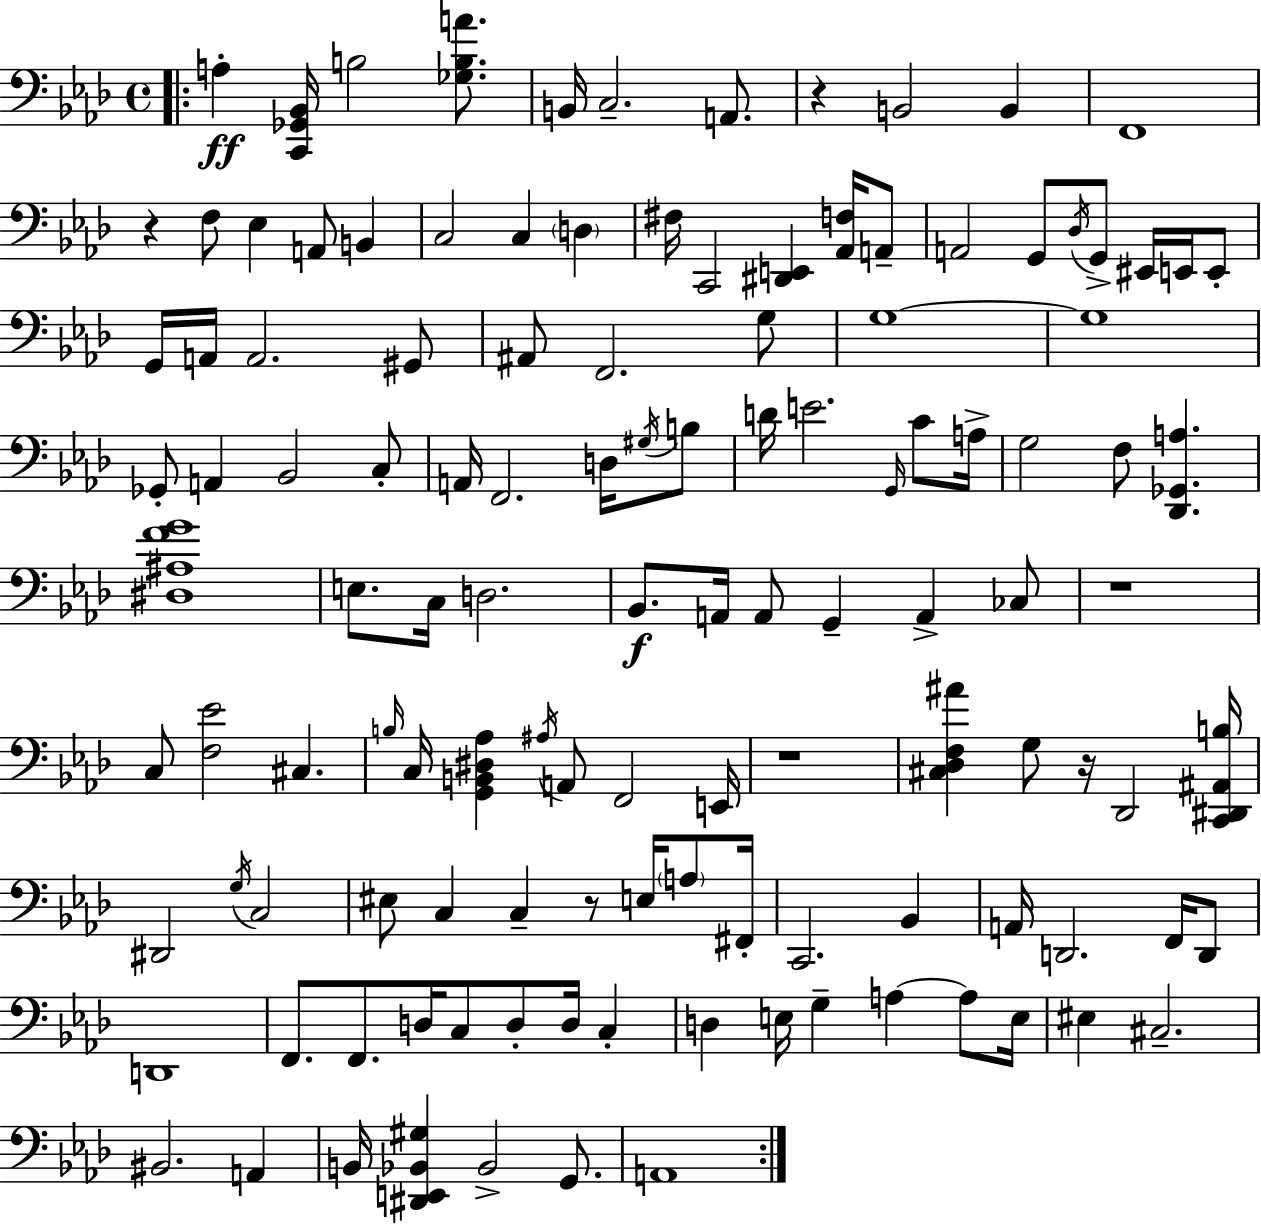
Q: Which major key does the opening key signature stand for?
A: Ab major